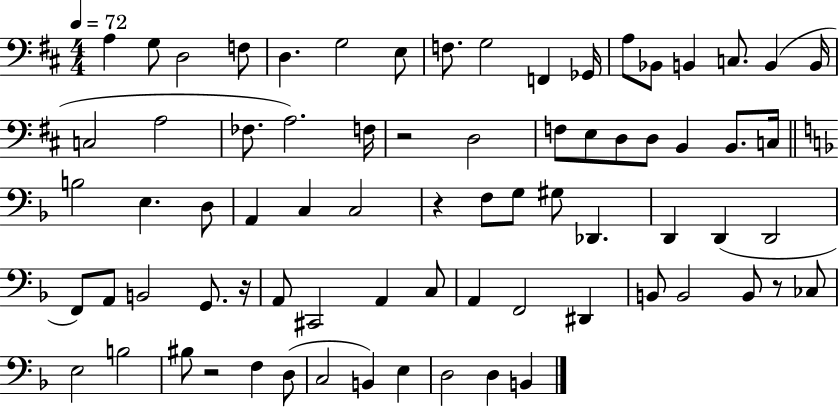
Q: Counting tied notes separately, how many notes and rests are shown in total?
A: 74